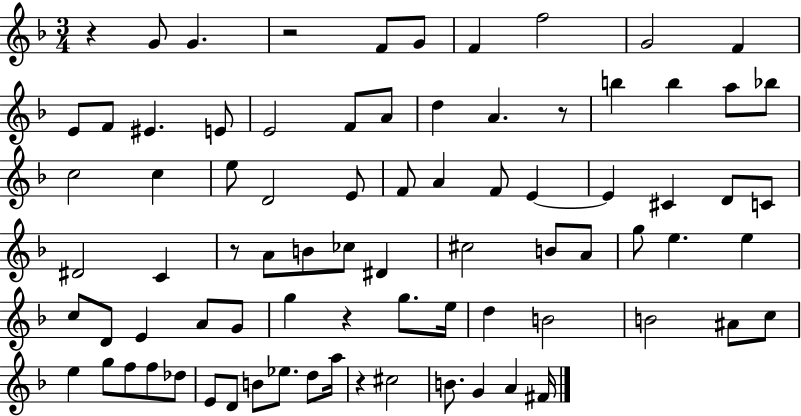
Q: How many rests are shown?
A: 6